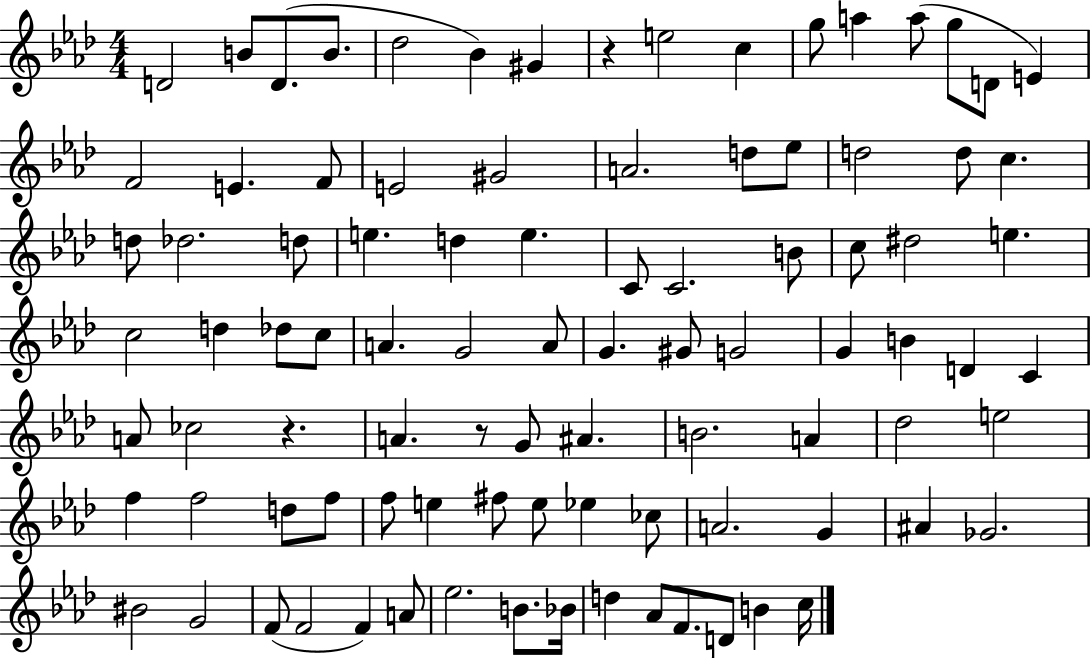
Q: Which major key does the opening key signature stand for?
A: Ab major